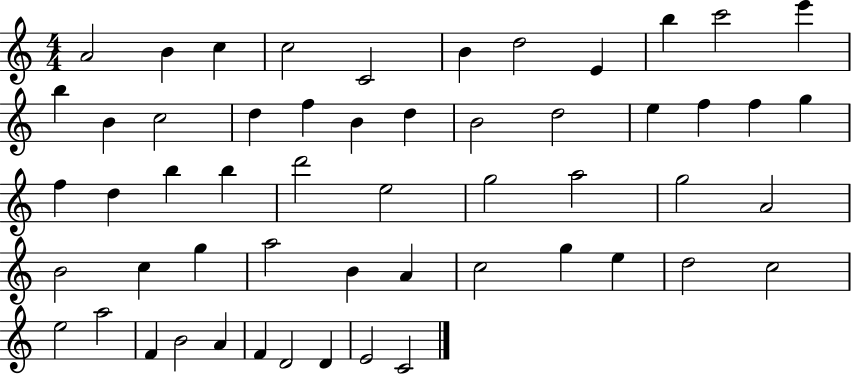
{
  \clef treble
  \numericTimeSignature
  \time 4/4
  \key c \major
  a'2 b'4 c''4 | c''2 c'2 | b'4 d''2 e'4 | b''4 c'''2 e'''4 | \break b''4 b'4 c''2 | d''4 f''4 b'4 d''4 | b'2 d''2 | e''4 f''4 f''4 g''4 | \break f''4 d''4 b''4 b''4 | d'''2 e''2 | g''2 a''2 | g''2 a'2 | \break b'2 c''4 g''4 | a''2 b'4 a'4 | c''2 g''4 e''4 | d''2 c''2 | \break e''2 a''2 | f'4 b'2 a'4 | f'4 d'2 d'4 | e'2 c'2 | \break \bar "|."
}